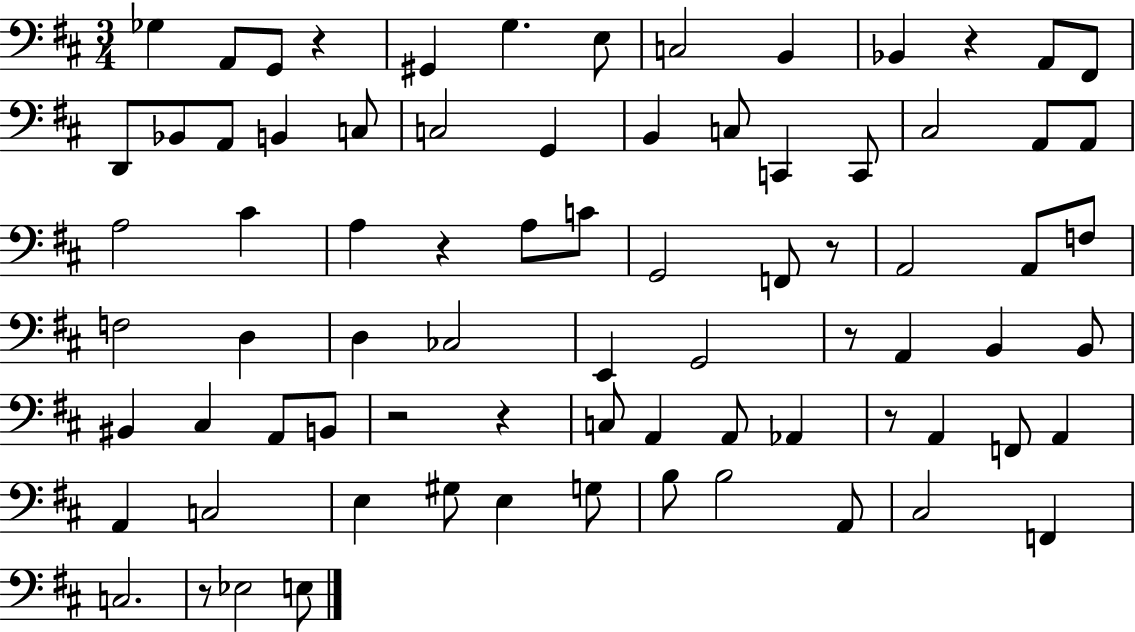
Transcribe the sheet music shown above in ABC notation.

X:1
T:
M:3/4
L:1/8
K:D clef=bass
_G,2 A,, =G,, z2 | ^G,,2 =G,3 E, | =C,4 B,,2 | _B,,2 z2 A,, F,, |
D,, _B,, A,, =B,,2 =C, | =C,4 G,,2 | B,,2 =C, =C,,2 =C,, | C,4 A,, A,, |
A,4 C2 | A,2 z2 A, =C | G,,4 =F,, z | A,,4 A,, =F, |
=F,4 D,2 | D,2 _C,4 | E,,2 G,,4 | z A,,2 B,,2 B,, |
^B,,2 C,2 A,, =B,, | z4 z2 | =C, A,,2 A,, _A,,2 | z A,,2 =F,, A,,2 |
A,,2 =C,4 | E,2 ^G, E,2 =G, | B, B,4 A,, | C,4 =F,,2 |
=C,6 | z _E,4 =E, |]